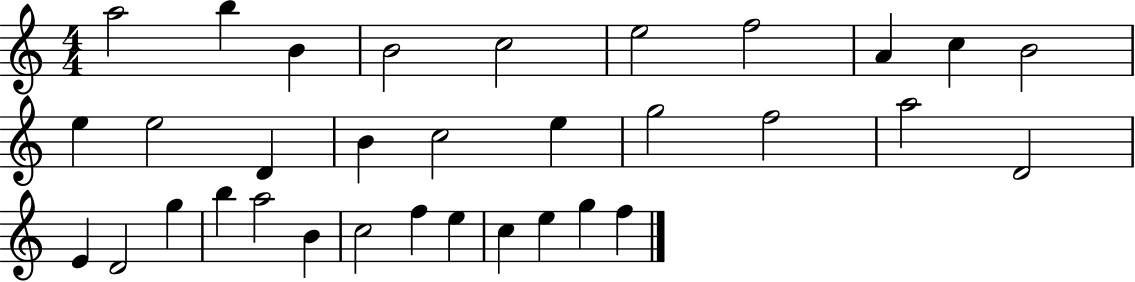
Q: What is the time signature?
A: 4/4